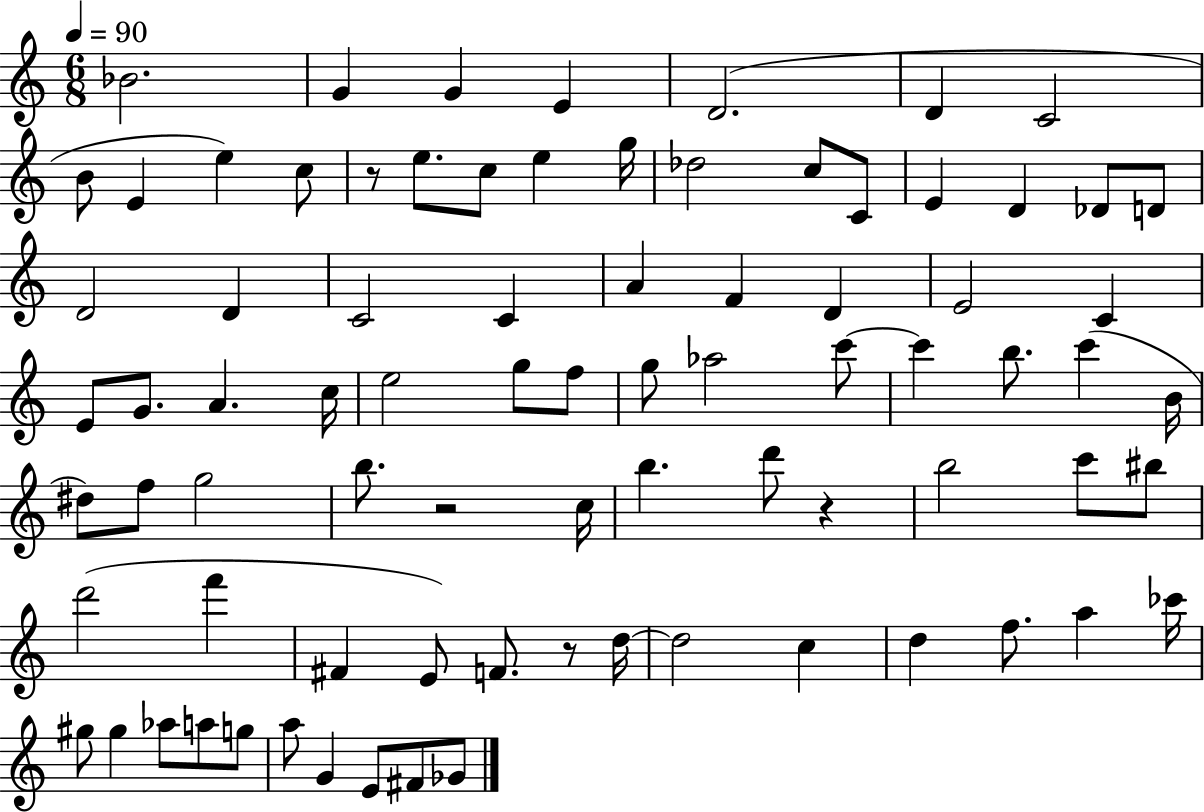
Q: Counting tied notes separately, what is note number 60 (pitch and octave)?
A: F4